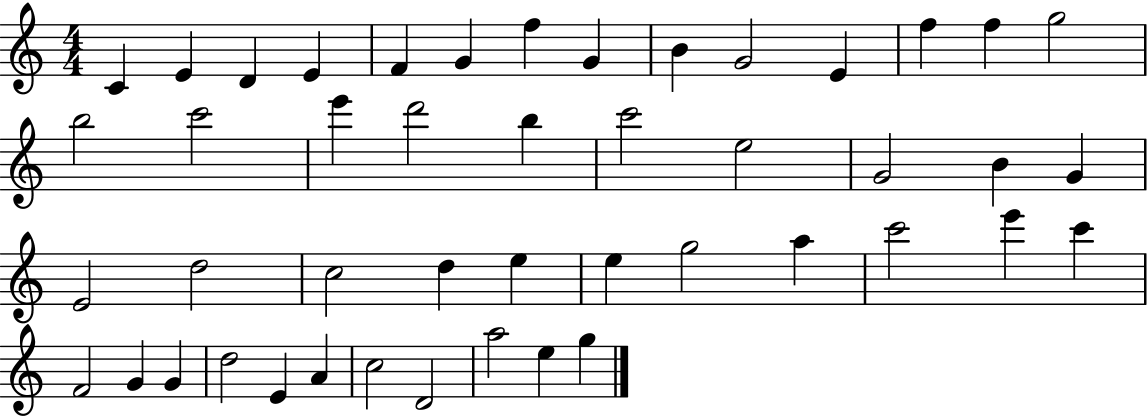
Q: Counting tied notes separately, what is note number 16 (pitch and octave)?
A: C6